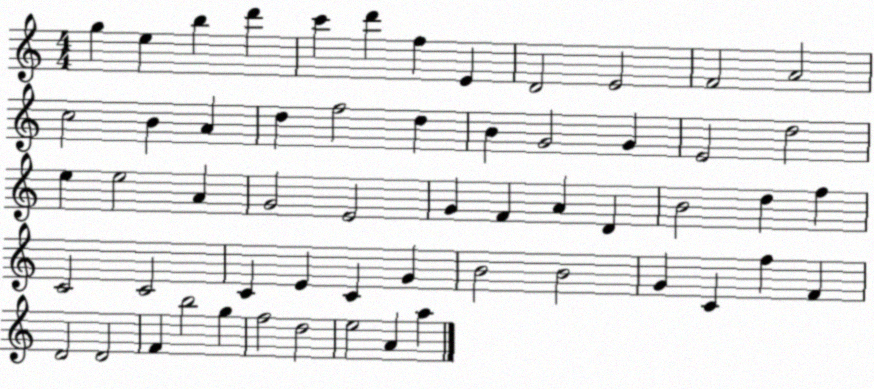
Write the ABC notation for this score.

X:1
T:
M:4/4
L:1/8
K:C
g2 e2 b2 d'2 | c'2 d'2 f2 E2 | D4 E4 | F4 A4 |
c4 B2 A2 | d2 f4 d2 | B2 G4 G2 | E4 d4 |
e2 e4 A2 | G4 E4 | G2 F2 A2 D2 | B4 d2 f2 |
C4 C4 | C2 E2 C2 G2 | B4 B4 | G2 C2 f2 F2 |
D4 D4 | F2 b4 g2 | f4 d4 | e4 A2 a2 |]